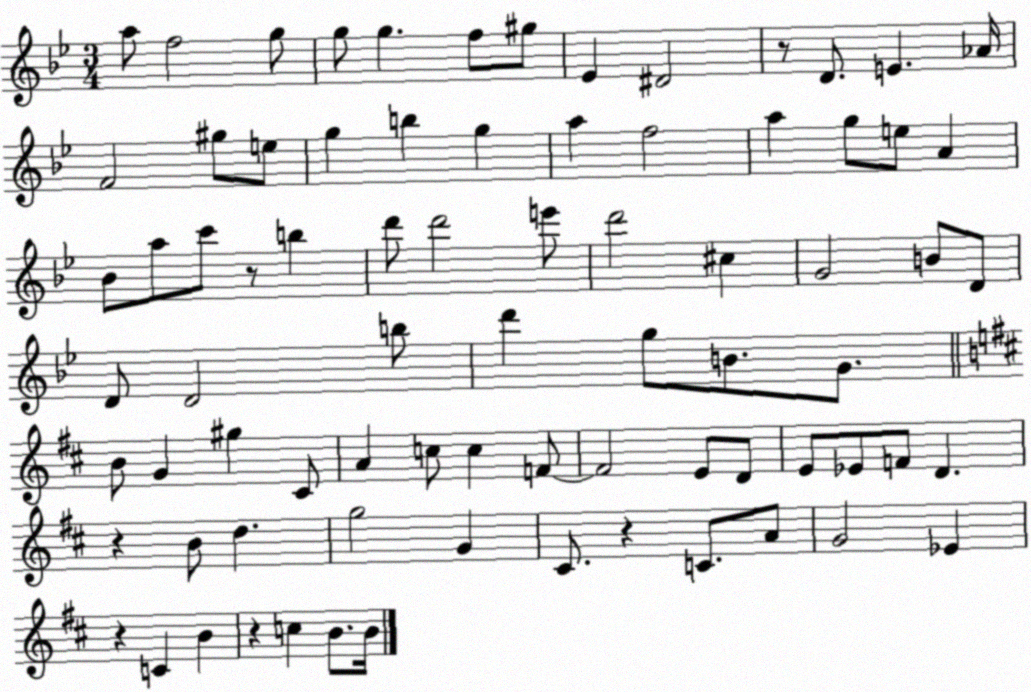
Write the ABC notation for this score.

X:1
T:
M:3/4
L:1/8
K:Bb
a f4 g | g g3 f ^g | E2 ^D4 | z D3/2 =E3 _A/2 |
F4 ^g =e | g2 =b2 g2 | a2 f4 | a2 g =e A2 |
B a c' z =b2 | d' d'4 =e' | d'4 ^c2 | G4 =B D |
D D4 =b | d'2 g =B3/2 G3/2 ||
K:D
B G2 ^g2 C | A2 =c =c2 =F- | =F4 E D | E _E =F D3 |
z2 B d3 | g4 G2 | C3/2 z2 =C3/2 A | G4 _E2 |
z2 =C2 B2 | z2 =c2 B3/2 B/2 |]